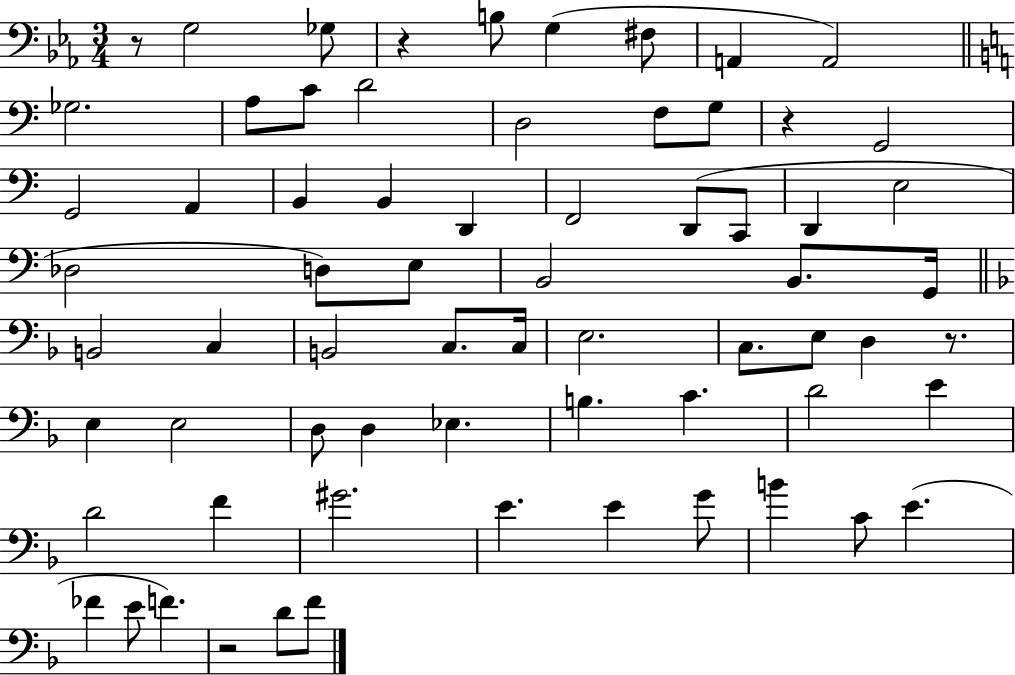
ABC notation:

X:1
T:
M:3/4
L:1/8
K:Eb clef=bass
z G,4 _G, | z2 =B, (G,2 ^F, | =A,,2 =A,,4) ||
K:C clef=bass
_G,6 | A, C D4 | D,4 F, G, | z2 G,,4 |
G,,4 A,,2 | B,,2 B,,2 D,,2 | F,,4 (D,, C,, | D,,2 E,4 |
_D,4 =D,) E, | B,,4 B,,3/2 G,,/2 ||
K:F clef=bass
=B,,4 C,2 | =B,,4 C,3/2 C,/2 | E,6 | C,3/2 E, D,2 z3/2 |
E,2 E,4 | D, D,2 _E,3 | =B,3 C3 | D4 E2 |
D4 F2 | ^G6 | E3 E2 G | =B2 C (E3 |
_F2 E =F3) | z4 D F |]